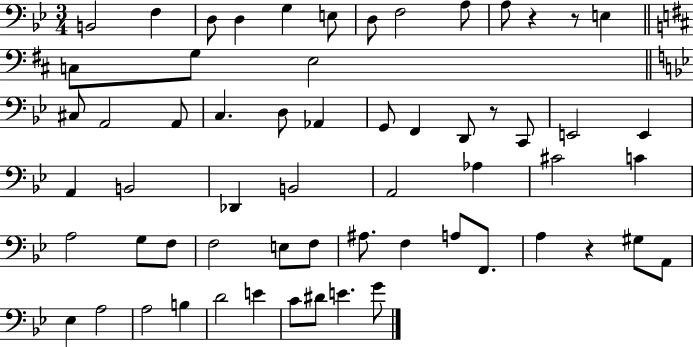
{
  \clef bass
  \numericTimeSignature
  \time 3/4
  \key bes \major
  b,2 f4 | d8 d4 g4 e8 | d8 f2 a8 | a8 r4 r8 e4 | \break \bar "||" \break \key d \major c8 g8 e2 | \bar "||" \break \key bes \major cis8 a,2 a,8 | c4. d8 aes,4 | g,8 f,4 d,8 r8 c,8 | e,2 e,4 | \break a,4 b,2 | des,4 b,2 | a,2 aes4 | cis'2 c'4 | \break a2 g8 f8 | f2 e8 f8 | ais8. f4 a8 f,8. | a4 r4 gis8 a,8 | \break ees4 a2 | a2 b4 | d'2 e'4 | c'8 dis'8 e'4. g'8 | \break \bar "|."
}